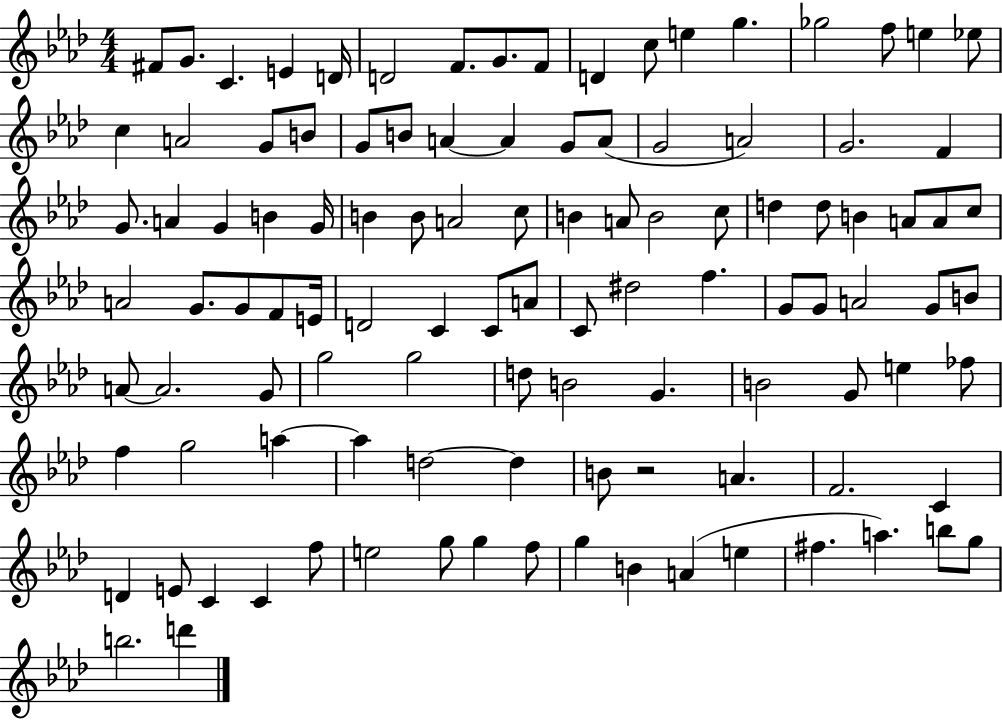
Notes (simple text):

F#4/e G4/e. C4/q. E4/q D4/s D4/h F4/e. G4/e. F4/e D4/q C5/e E5/q G5/q. Gb5/h F5/e E5/q Eb5/e C5/q A4/h G4/e B4/e G4/e B4/e A4/q A4/q G4/e A4/e G4/h A4/h G4/h. F4/q G4/e. A4/q G4/q B4/q G4/s B4/q B4/e A4/h C5/e B4/q A4/e B4/h C5/e D5/q D5/e B4/q A4/e A4/e C5/e A4/h G4/e. G4/e F4/e E4/s D4/h C4/q C4/e A4/e C4/e D#5/h F5/q. G4/e G4/e A4/h G4/e B4/e A4/e A4/h. G4/e G5/h G5/h D5/e B4/h G4/q. B4/h G4/e E5/q Fb5/e F5/q G5/h A5/q A5/q D5/h D5/q B4/e R/h A4/q. F4/h. C4/q D4/q E4/e C4/q C4/q F5/e E5/h G5/e G5/q F5/e G5/q B4/q A4/q E5/q F#5/q. A5/q. B5/e G5/e B5/h. D6/q